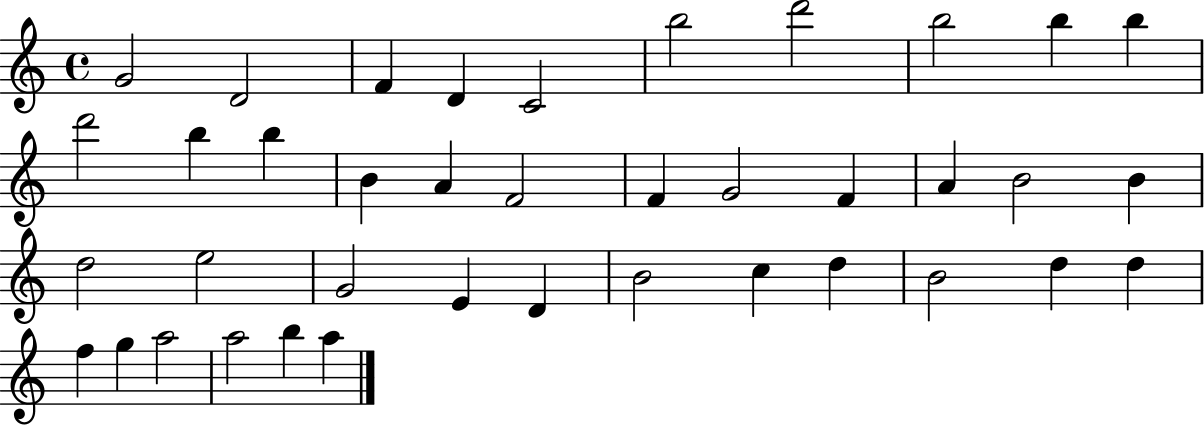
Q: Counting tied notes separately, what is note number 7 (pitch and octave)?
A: D6